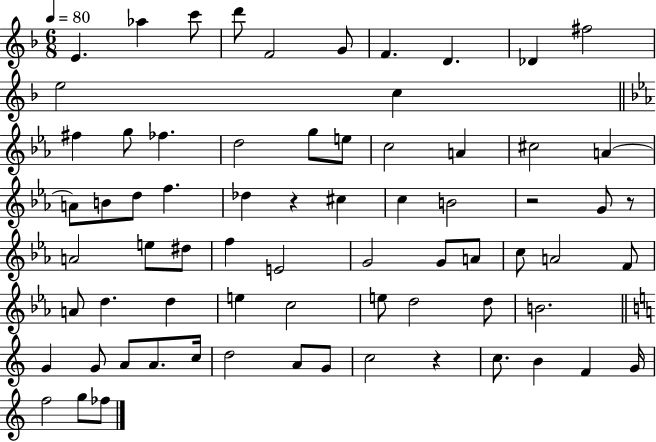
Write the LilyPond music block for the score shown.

{
  \clef treble
  \numericTimeSignature
  \time 6/8
  \key f \major
  \tempo 4 = 80
  e'4. aes''4 c'''8 | d'''8 f'2 g'8 | f'4. d'4. | des'4 fis''2 | \break e''2 c''4 | \bar "||" \break \key ees \major fis''4 g''8 fes''4. | d''2 g''8 e''8 | c''2 a'4 | cis''2 a'4~ | \break a'8 b'8 d''8 f''4. | des''4 r4 cis''4 | c''4 b'2 | r2 g'8 r8 | \break a'2 e''8 dis''8 | f''4 e'2 | g'2 g'8 a'8 | c''8 a'2 f'8 | \break a'8 d''4. d''4 | e''4 c''2 | e''8 d''2 d''8 | b'2. | \break \bar "||" \break \key a \minor g'4 g'8 a'8 a'8. c''16 | d''2 a'8 g'8 | c''2 r4 | c''8. b'4 f'4 g'16 | \break f''2 g''8 fes''8 | \bar "|."
}